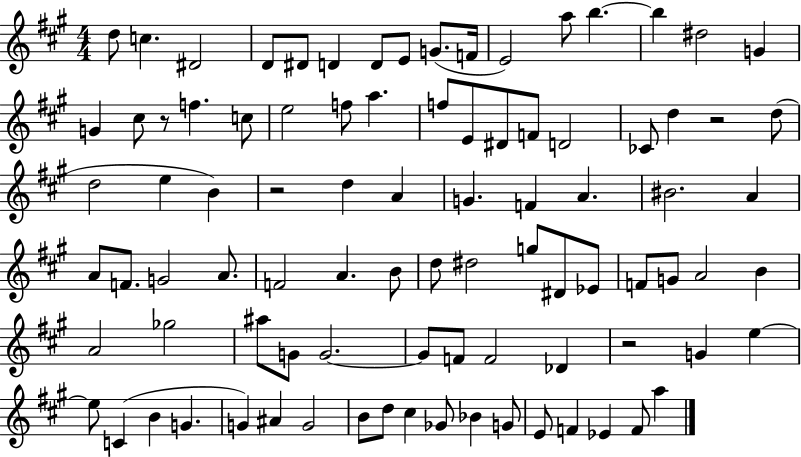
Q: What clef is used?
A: treble